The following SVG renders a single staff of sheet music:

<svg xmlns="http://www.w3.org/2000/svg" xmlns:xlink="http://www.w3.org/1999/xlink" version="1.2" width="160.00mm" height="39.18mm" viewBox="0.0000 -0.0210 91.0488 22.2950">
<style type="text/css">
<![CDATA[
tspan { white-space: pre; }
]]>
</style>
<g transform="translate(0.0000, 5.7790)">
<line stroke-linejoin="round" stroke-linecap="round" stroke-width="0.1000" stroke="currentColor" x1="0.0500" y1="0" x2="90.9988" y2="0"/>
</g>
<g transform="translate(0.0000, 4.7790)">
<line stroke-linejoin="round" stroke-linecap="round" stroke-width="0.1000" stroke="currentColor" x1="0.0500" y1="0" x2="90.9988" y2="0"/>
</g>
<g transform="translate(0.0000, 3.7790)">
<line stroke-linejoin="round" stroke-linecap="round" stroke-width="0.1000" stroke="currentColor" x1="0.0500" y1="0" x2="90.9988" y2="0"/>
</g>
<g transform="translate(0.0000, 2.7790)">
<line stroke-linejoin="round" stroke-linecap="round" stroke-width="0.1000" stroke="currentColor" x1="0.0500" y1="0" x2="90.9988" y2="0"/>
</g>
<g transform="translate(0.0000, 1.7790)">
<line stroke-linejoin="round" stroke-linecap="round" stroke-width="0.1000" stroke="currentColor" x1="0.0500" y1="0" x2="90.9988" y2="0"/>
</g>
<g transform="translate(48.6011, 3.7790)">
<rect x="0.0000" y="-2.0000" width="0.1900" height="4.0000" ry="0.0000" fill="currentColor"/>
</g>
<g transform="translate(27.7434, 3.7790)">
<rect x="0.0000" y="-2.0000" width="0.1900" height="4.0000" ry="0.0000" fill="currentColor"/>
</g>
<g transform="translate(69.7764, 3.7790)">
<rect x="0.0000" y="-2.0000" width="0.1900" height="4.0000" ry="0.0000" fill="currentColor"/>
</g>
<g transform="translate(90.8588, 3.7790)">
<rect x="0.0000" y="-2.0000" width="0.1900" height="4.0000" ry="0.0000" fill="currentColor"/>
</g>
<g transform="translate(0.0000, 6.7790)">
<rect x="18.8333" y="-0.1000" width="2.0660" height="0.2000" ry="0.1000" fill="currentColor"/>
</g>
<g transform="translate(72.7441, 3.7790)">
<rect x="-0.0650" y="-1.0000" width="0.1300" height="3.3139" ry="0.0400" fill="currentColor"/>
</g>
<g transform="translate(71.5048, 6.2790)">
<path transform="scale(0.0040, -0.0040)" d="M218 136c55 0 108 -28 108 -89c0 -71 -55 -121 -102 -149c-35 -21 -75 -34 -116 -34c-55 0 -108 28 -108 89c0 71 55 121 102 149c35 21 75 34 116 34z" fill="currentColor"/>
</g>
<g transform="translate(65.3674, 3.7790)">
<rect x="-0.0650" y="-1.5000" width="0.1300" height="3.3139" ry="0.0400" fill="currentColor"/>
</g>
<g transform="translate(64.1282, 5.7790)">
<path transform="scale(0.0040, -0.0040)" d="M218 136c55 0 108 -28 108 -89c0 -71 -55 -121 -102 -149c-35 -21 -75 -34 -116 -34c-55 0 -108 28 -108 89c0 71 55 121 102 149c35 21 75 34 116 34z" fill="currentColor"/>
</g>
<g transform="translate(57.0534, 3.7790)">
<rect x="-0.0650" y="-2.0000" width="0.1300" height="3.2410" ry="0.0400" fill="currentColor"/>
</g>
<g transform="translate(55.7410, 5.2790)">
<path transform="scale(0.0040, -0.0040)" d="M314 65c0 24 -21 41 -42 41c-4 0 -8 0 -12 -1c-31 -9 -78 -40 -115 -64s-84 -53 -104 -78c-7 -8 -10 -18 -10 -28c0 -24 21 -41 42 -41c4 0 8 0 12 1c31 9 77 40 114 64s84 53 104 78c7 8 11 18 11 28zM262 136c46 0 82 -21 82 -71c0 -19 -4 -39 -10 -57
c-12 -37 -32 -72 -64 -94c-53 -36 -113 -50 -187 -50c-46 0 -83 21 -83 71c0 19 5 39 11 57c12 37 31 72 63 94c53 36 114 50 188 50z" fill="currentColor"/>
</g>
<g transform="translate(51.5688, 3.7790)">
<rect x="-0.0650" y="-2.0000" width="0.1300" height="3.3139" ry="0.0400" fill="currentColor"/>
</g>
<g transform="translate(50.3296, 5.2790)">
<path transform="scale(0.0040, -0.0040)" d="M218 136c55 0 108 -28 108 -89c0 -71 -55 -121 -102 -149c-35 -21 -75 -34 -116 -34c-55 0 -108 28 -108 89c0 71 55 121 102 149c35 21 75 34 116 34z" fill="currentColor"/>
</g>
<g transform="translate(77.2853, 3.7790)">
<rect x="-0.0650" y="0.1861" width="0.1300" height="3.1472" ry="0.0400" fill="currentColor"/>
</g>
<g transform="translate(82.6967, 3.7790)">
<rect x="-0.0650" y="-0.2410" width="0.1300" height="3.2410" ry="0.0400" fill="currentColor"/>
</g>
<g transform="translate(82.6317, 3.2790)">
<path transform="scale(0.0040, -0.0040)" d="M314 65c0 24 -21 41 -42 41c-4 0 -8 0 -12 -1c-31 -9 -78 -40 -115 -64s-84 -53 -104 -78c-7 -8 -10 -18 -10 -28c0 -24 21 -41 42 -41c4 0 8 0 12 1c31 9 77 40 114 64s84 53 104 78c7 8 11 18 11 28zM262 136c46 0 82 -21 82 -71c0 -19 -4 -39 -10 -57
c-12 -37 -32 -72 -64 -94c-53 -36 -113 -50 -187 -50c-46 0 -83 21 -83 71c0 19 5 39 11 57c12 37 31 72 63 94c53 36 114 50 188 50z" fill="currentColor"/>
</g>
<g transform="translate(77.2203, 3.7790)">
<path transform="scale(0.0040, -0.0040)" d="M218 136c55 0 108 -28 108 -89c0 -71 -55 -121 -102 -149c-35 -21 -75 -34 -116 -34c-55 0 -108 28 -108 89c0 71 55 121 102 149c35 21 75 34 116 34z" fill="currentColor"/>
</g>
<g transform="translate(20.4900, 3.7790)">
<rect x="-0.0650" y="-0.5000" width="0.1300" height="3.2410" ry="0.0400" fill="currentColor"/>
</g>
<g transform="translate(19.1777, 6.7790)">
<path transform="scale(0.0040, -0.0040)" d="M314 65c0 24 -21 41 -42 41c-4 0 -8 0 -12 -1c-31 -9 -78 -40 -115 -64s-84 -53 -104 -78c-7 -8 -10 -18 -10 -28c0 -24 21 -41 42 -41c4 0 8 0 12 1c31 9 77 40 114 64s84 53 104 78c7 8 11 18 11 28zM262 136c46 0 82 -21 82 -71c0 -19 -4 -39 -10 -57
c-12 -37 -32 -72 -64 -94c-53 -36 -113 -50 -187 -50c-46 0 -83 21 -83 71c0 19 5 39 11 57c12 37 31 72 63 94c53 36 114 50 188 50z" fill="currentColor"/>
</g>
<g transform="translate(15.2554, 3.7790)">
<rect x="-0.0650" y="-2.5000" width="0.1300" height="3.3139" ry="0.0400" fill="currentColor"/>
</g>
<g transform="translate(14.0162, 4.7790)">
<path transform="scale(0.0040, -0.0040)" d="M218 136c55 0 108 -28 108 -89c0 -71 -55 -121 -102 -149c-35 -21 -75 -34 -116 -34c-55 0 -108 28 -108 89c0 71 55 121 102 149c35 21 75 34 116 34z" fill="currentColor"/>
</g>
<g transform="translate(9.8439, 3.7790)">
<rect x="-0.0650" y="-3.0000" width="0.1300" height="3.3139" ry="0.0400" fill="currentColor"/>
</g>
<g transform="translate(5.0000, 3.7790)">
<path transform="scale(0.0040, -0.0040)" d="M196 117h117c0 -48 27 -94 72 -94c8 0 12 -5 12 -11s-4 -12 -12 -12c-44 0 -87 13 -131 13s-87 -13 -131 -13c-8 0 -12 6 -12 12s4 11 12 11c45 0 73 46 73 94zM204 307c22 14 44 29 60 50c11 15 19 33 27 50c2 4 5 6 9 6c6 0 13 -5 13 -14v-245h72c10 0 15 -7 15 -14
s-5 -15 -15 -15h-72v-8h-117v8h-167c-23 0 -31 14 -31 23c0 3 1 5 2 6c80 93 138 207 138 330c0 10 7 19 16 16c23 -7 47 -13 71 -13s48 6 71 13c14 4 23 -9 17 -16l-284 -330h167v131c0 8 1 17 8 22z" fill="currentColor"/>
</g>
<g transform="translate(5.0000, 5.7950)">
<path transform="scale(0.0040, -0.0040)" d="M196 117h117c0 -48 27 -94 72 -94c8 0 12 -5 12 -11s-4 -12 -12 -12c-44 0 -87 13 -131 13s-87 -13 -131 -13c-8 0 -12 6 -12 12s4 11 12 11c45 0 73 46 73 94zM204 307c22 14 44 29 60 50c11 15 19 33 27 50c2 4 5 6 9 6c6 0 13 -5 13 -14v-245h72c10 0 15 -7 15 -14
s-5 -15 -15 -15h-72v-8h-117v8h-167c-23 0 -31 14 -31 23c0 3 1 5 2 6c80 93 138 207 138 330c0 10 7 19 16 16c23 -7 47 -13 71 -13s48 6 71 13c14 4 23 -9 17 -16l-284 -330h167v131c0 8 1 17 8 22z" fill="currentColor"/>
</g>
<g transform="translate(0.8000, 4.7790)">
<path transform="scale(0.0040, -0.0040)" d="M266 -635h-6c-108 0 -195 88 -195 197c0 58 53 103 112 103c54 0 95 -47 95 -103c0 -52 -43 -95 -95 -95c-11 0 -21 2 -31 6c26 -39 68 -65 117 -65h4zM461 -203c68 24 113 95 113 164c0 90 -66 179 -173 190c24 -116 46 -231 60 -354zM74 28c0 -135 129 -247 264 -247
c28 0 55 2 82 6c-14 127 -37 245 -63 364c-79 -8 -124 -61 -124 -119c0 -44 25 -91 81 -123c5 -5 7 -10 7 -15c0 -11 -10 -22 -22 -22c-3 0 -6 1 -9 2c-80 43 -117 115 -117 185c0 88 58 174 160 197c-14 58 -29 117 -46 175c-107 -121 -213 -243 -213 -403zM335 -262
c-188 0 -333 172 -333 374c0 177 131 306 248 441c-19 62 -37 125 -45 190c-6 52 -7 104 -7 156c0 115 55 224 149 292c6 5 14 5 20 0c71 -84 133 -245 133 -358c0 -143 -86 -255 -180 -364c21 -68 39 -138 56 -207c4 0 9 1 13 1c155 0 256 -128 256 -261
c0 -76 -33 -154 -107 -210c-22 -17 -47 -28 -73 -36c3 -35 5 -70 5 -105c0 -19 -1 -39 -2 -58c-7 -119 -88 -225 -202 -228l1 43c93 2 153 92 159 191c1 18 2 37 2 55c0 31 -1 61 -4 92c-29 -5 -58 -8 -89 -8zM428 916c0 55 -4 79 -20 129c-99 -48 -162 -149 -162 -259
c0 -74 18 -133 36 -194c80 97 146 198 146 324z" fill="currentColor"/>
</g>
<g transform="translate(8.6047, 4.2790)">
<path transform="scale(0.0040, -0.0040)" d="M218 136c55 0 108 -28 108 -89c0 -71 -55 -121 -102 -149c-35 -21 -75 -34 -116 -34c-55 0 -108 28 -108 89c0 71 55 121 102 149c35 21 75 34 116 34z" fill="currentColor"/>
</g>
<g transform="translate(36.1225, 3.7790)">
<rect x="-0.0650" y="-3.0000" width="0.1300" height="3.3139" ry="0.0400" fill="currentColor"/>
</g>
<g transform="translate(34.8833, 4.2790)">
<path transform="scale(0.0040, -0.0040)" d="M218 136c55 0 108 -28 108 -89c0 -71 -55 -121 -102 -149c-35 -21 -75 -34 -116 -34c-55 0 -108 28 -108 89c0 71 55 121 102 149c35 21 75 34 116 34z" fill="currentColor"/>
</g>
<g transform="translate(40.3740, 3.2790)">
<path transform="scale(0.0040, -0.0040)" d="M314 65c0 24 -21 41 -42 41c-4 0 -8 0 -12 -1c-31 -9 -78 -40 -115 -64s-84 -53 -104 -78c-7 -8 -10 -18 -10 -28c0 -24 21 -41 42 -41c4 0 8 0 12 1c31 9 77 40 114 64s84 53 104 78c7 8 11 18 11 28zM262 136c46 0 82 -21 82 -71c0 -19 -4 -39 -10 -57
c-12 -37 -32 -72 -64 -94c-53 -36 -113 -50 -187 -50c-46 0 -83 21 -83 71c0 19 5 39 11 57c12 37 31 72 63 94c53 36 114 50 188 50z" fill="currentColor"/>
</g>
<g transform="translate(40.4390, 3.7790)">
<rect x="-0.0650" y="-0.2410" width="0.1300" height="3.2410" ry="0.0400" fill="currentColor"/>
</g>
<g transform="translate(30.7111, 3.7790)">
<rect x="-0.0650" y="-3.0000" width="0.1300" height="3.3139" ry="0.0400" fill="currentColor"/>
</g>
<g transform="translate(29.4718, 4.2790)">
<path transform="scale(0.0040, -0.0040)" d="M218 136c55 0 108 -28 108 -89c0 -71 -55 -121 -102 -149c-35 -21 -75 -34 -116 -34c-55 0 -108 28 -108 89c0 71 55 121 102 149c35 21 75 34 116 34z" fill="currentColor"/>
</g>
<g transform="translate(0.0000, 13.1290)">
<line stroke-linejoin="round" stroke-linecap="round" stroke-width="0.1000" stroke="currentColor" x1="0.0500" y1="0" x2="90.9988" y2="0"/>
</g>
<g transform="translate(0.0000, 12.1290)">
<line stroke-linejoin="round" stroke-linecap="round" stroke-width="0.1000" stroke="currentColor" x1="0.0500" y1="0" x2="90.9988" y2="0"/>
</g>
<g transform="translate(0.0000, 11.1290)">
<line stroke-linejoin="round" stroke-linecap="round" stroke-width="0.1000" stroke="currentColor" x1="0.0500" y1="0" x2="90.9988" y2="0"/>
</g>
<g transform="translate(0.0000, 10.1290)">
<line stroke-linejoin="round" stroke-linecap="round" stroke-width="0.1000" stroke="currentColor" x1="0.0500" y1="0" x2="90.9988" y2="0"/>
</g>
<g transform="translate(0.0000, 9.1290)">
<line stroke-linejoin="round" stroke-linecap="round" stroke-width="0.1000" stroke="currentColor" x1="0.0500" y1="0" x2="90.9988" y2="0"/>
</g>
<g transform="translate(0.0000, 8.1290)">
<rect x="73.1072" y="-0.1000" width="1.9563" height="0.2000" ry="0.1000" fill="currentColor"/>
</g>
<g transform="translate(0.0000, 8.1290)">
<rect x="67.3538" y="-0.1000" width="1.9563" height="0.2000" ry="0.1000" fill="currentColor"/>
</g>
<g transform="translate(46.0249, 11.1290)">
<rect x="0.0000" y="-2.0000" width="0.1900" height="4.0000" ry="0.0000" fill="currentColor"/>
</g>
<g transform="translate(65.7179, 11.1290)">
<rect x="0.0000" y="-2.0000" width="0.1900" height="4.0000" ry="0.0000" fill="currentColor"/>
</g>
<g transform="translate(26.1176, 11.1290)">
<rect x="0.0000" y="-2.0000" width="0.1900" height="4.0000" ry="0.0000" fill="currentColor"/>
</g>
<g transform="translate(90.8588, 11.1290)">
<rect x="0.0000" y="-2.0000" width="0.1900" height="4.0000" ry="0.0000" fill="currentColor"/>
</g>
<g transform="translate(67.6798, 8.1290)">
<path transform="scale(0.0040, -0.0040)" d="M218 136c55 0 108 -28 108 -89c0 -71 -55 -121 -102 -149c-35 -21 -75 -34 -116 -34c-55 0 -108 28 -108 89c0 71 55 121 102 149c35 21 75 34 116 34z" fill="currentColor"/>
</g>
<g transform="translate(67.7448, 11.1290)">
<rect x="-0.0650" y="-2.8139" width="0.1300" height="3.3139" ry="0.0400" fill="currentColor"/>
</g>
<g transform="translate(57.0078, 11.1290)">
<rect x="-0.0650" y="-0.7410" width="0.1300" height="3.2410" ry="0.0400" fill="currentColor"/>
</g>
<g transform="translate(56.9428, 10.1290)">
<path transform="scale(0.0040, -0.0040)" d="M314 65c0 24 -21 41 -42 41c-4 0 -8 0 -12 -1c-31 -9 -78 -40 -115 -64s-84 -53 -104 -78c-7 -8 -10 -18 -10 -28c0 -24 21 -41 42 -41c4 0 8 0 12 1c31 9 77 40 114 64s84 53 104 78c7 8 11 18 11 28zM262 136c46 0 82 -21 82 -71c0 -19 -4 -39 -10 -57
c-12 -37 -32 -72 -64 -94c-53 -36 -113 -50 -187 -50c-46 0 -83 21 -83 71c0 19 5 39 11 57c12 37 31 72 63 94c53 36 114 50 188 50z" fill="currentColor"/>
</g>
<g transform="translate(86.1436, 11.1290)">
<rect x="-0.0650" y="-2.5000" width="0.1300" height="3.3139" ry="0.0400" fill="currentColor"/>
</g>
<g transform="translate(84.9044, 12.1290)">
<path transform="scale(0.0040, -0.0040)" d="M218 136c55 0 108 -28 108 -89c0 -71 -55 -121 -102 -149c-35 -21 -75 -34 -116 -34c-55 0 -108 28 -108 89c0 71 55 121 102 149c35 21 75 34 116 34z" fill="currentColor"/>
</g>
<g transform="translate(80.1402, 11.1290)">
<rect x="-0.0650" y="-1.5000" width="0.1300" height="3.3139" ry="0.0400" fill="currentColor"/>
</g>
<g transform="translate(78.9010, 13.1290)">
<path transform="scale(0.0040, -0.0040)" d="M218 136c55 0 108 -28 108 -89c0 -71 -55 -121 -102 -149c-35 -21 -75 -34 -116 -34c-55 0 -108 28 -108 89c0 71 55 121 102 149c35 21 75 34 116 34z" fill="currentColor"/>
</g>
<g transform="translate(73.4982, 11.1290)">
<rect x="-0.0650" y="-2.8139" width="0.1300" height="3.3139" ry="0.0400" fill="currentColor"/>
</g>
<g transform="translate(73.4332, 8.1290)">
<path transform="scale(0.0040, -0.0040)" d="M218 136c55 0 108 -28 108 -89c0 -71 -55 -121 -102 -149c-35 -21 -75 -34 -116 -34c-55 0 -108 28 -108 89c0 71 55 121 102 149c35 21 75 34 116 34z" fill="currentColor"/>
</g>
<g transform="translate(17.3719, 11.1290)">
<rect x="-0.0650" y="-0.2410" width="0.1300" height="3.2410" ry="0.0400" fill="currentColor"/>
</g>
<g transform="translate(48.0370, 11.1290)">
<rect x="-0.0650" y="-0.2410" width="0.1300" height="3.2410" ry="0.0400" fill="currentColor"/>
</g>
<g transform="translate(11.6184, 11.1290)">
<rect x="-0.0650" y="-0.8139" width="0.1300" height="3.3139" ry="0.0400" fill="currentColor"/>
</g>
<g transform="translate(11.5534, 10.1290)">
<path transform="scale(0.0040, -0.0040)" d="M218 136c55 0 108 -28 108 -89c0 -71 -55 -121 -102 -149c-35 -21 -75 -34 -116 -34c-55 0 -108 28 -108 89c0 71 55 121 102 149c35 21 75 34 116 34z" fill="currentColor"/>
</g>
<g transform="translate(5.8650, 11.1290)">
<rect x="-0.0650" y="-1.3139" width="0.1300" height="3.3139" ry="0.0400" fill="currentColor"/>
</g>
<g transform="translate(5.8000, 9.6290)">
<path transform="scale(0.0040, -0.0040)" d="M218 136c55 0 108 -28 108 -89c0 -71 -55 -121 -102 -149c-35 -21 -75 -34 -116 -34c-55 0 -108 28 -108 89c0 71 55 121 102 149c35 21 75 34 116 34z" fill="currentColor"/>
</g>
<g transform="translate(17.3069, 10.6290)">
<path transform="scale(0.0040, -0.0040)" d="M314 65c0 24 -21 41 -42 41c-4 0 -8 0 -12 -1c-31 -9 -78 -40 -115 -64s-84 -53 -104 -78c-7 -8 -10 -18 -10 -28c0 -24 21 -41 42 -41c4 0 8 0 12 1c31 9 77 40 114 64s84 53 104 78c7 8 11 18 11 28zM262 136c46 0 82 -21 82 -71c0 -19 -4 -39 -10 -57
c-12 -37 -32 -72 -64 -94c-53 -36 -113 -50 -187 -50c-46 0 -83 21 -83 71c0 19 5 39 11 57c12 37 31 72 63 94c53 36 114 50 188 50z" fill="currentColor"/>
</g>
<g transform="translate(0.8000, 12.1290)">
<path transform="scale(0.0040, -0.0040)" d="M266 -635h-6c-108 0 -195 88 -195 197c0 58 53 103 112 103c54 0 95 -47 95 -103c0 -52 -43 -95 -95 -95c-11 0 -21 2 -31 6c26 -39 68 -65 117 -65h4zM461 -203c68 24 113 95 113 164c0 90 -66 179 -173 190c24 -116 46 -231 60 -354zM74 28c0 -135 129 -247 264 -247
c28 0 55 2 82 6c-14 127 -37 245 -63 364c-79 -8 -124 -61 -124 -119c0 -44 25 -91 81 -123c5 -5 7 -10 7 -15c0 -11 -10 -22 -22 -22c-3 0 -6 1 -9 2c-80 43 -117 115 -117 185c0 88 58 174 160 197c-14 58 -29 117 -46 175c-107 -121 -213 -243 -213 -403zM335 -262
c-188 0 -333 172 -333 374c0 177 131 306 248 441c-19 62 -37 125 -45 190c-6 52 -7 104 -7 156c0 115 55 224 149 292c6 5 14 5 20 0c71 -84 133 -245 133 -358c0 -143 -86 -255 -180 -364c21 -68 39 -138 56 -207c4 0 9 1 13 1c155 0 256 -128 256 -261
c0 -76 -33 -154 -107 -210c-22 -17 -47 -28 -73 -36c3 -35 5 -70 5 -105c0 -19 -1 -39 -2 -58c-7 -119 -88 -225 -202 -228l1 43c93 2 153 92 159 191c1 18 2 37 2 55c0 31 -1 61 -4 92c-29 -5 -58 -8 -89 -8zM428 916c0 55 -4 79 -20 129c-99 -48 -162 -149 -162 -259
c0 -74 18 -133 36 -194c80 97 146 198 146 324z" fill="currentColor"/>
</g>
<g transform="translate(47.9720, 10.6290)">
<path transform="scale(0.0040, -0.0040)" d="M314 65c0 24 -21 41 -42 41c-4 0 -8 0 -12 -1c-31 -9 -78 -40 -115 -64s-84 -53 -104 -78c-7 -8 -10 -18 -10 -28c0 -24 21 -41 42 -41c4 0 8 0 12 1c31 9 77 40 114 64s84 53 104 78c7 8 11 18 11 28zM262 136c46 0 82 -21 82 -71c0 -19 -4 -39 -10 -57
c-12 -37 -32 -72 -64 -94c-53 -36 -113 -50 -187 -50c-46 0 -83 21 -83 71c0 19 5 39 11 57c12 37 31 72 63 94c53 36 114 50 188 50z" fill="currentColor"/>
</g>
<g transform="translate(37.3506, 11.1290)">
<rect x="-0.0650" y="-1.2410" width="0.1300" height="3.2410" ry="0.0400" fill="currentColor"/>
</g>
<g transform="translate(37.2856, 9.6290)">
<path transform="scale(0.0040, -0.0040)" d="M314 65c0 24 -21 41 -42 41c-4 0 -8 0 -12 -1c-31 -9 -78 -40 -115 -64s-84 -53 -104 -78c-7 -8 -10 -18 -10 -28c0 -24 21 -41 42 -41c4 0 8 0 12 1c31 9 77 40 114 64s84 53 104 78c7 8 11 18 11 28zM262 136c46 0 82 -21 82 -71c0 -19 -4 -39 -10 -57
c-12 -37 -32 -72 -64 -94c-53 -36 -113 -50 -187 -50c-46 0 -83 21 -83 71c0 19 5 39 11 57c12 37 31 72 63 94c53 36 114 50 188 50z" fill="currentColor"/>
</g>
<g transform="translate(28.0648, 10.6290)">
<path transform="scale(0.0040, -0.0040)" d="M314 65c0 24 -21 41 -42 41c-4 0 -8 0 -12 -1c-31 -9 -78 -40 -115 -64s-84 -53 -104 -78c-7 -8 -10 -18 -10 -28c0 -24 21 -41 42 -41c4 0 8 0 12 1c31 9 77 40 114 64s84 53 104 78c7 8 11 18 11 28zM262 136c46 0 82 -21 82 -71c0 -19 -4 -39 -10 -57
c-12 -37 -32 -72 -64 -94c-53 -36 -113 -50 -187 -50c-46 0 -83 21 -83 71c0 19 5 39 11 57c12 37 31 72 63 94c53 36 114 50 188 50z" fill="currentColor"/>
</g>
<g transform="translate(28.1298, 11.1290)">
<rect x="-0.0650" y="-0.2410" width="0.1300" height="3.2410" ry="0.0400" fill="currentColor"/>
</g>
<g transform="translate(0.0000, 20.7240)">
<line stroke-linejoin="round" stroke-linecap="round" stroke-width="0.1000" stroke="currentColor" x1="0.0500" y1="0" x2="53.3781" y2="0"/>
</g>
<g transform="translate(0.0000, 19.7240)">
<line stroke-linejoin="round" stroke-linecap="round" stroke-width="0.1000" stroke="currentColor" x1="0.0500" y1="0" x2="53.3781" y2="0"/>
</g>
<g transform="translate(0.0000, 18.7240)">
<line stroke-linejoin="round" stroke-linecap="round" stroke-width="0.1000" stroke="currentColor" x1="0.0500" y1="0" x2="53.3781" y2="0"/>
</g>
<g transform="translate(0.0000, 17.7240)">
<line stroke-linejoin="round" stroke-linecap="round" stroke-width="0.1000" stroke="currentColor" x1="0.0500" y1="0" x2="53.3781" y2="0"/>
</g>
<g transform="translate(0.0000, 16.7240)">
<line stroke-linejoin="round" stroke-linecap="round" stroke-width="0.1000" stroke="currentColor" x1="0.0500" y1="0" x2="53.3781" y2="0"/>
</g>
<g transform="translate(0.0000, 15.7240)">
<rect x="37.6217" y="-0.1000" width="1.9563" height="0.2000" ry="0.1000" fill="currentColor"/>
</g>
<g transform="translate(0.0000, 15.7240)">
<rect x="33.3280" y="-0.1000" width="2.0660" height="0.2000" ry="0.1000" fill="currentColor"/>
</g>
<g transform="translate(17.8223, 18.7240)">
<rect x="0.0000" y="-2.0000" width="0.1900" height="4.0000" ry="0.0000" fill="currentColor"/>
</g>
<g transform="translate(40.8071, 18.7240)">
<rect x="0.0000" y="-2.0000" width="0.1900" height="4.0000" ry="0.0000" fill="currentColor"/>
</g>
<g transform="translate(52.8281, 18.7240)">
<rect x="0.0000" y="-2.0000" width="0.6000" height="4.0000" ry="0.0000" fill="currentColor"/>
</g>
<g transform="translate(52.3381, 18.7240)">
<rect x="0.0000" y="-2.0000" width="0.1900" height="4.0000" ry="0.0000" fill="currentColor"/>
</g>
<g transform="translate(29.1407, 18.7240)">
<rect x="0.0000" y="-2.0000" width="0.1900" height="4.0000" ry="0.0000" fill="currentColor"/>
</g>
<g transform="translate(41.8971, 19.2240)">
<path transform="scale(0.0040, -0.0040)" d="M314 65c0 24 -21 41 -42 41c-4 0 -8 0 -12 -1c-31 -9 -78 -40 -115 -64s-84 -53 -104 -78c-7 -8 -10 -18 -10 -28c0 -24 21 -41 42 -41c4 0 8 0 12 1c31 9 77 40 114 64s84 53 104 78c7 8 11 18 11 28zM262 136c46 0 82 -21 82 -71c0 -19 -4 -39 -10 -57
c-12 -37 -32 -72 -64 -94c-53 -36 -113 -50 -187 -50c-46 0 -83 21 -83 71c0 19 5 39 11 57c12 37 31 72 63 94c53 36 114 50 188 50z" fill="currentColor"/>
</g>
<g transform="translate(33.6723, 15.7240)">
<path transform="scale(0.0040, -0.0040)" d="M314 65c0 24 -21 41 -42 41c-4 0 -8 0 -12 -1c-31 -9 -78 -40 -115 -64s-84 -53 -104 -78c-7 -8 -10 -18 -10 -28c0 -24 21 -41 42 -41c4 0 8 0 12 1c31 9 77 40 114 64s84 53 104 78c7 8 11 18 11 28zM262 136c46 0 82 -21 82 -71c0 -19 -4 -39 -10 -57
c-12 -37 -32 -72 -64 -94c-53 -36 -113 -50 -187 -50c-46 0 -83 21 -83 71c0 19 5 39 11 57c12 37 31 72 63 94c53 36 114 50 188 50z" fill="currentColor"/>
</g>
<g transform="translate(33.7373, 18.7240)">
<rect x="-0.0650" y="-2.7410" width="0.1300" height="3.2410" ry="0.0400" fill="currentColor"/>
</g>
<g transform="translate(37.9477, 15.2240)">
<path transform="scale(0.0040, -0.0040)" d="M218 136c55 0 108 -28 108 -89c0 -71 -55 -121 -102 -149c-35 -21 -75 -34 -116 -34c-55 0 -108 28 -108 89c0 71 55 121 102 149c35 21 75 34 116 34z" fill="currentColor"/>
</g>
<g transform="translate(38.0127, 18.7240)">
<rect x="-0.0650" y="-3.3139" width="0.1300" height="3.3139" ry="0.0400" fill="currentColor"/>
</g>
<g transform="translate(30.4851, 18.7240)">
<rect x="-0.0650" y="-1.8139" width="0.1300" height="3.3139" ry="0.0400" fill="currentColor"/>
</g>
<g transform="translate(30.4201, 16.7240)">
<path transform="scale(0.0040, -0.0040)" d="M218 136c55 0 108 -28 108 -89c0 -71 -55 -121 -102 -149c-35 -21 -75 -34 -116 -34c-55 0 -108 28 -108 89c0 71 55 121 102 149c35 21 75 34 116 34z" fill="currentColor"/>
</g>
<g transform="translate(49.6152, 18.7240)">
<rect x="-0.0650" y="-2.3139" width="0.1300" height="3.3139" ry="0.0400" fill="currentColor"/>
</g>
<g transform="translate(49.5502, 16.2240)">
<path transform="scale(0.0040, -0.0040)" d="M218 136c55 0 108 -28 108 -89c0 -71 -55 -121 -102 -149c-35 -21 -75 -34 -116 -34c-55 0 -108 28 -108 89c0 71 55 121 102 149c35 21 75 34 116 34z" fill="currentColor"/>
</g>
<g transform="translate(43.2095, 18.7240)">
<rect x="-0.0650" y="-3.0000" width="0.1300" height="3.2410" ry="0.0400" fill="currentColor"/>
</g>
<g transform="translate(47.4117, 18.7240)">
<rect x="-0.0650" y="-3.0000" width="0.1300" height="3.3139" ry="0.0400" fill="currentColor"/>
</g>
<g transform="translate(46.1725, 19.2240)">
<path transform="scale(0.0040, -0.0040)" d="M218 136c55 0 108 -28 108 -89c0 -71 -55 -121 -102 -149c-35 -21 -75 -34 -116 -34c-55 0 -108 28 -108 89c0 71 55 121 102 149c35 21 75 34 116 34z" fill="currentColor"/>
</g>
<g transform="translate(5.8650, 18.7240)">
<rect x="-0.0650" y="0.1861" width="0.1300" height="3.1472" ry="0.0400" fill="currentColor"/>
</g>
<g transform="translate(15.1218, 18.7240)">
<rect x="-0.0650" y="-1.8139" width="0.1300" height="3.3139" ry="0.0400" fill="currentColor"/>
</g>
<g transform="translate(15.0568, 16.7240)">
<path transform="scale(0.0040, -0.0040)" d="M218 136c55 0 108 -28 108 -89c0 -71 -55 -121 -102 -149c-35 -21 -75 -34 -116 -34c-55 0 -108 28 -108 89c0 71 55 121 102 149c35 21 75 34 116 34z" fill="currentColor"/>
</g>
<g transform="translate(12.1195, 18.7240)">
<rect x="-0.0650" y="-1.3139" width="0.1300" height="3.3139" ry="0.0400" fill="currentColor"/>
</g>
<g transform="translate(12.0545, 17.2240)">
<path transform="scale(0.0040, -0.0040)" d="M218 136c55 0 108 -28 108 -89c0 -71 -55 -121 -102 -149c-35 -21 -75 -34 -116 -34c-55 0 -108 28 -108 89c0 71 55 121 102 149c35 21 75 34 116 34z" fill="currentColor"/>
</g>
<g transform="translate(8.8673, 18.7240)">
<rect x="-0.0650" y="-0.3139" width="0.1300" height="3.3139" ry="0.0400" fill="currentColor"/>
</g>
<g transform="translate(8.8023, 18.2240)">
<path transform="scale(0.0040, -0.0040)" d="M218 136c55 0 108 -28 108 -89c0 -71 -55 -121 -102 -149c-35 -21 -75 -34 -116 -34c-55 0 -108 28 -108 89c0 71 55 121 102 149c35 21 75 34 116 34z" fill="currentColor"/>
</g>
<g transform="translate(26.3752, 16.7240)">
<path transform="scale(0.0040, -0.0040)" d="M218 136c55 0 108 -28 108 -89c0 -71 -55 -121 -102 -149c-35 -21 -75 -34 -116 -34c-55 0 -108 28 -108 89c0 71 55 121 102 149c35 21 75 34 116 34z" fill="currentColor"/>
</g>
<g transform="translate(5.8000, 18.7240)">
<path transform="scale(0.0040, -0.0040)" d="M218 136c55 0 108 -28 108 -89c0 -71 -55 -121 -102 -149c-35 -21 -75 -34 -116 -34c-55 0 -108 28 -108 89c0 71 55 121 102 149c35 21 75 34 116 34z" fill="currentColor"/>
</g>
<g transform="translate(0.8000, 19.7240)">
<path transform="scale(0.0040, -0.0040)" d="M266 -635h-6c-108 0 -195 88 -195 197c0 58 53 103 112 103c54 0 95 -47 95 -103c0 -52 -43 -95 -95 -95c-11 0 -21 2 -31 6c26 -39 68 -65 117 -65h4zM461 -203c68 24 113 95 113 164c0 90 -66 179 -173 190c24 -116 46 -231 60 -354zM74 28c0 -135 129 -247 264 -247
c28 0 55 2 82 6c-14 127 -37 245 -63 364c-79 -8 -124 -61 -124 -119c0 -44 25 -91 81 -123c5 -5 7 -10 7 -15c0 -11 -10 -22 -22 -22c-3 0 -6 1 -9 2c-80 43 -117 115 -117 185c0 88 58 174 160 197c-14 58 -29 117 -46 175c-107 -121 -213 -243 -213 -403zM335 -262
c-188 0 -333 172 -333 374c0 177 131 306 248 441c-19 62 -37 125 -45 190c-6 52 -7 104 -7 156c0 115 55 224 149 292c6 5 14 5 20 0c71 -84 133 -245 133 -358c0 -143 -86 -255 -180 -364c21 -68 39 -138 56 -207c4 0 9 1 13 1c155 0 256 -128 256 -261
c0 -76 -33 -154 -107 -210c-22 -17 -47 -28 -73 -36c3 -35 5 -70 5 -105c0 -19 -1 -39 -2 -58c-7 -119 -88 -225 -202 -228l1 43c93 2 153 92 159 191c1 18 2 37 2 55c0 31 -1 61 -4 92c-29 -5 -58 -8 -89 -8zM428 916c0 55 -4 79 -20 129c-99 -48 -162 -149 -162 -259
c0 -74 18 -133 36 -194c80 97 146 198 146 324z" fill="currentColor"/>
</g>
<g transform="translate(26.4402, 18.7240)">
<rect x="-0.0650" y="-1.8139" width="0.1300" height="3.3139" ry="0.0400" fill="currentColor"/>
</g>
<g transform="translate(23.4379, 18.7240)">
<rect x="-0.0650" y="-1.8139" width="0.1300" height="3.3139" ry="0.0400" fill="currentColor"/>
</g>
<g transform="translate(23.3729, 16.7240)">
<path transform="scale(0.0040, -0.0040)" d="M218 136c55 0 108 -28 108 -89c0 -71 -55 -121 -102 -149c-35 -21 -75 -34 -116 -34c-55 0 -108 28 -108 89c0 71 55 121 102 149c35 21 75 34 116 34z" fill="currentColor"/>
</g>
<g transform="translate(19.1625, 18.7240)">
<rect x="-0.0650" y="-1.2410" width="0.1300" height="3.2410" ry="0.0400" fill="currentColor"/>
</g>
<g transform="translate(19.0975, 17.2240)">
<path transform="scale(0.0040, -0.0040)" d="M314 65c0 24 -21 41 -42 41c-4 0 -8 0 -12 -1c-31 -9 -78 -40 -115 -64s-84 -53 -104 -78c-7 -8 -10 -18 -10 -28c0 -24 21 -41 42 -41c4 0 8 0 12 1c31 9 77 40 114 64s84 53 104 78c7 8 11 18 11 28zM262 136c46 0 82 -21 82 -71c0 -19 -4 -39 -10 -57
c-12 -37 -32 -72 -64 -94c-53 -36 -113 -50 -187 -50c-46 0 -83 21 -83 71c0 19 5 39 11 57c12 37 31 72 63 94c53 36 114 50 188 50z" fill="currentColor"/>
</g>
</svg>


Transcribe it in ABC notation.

X:1
T:
M:4/4
L:1/8
K:C
A2 G2 C4 | A2 A2 c4 | F2 F4 E2 | D2 B2 c4 |
e2 d2 c4 | c4 e4 | c4 d4 | a2 a2 E2 G2 |
B2 c2 e2 f2 | e4 f2 f2 | f2 a4 b2 | A4 A2 g2 |]